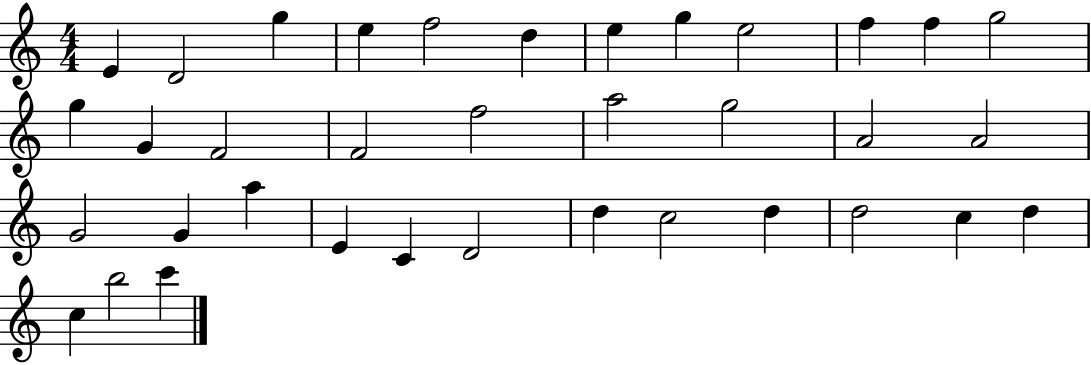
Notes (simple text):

E4/q D4/h G5/q E5/q F5/h D5/q E5/q G5/q E5/h F5/q F5/q G5/h G5/q G4/q F4/h F4/h F5/h A5/h G5/h A4/h A4/h G4/h G4/q A5/q E4/q C4/q D4/h D5/q C5/h D5/q D5/h C5/q D5/q C5/q B5/h C6/q